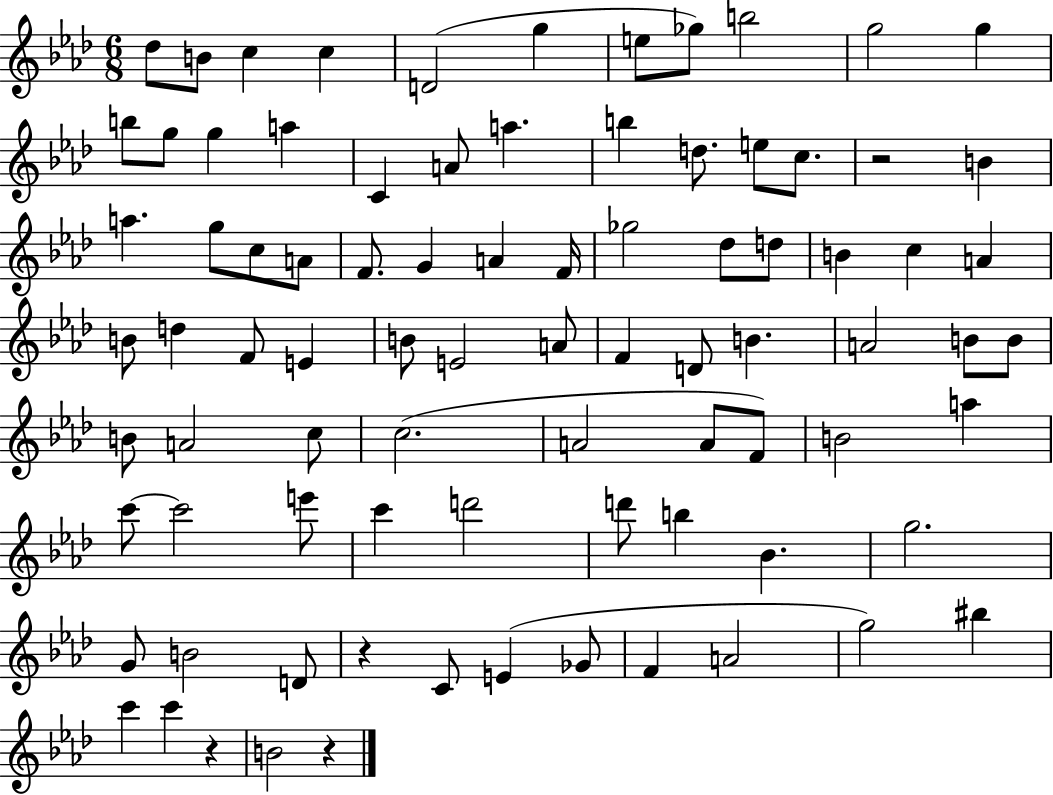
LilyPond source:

{
  \clef treble
  \numericTimeSignature
  \time 6/8
  \key aes \major
  des''8 b'8 c''4 c''4 | d'2( g''4 | e''8 ges''8) b''2 | g''2 g''4 | \break b''8 g''8 g''4 a''4 | c'4 a'8 a''4. | b''4 d''8. e''8 c''8. | r2 b'4 | \break a''4. g''8 c''8 a'8 | f'8. g'4 a'4 f'16 | ges''2 des''8 d''8 | b'4 c''4 a'4 | \break b'8 d''4 f'8 e'4 | b'8 e'2 a'8 | f'4 d'8 b'4. | a'2 b'8 b'8 | \break b'8 a'2 c''8 | c''2.( | a'2 a'8 f'8) | b'2 a''4 | \break c'''8~ c'''2 e'''8 | c'''4 d'''2 | d'''8 b''4 bes'4. | g''2. | \break g'8 b'2 d'8 | r4 c'8 e'4( ges'8 | f'4 a'2 | g''2) bis''4 | \break c'''4 c'''4 r4 | b'2 r4 | \bar "|."
}